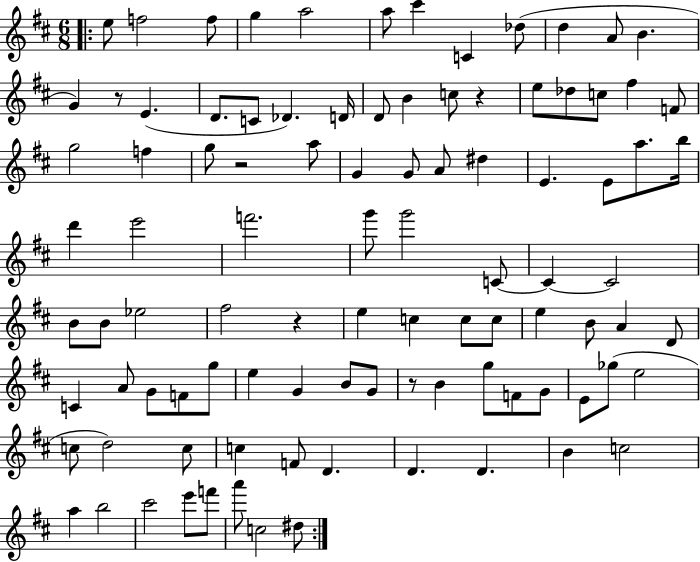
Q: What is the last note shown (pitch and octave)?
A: D#5